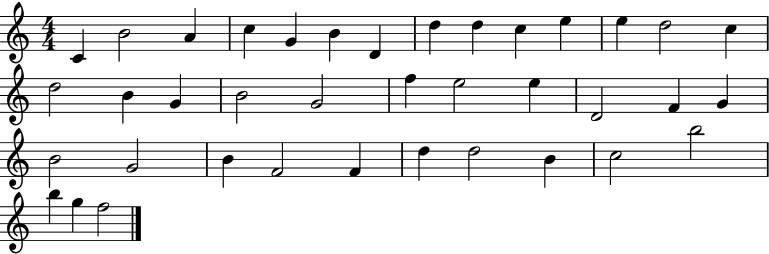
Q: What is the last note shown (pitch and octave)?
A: F5